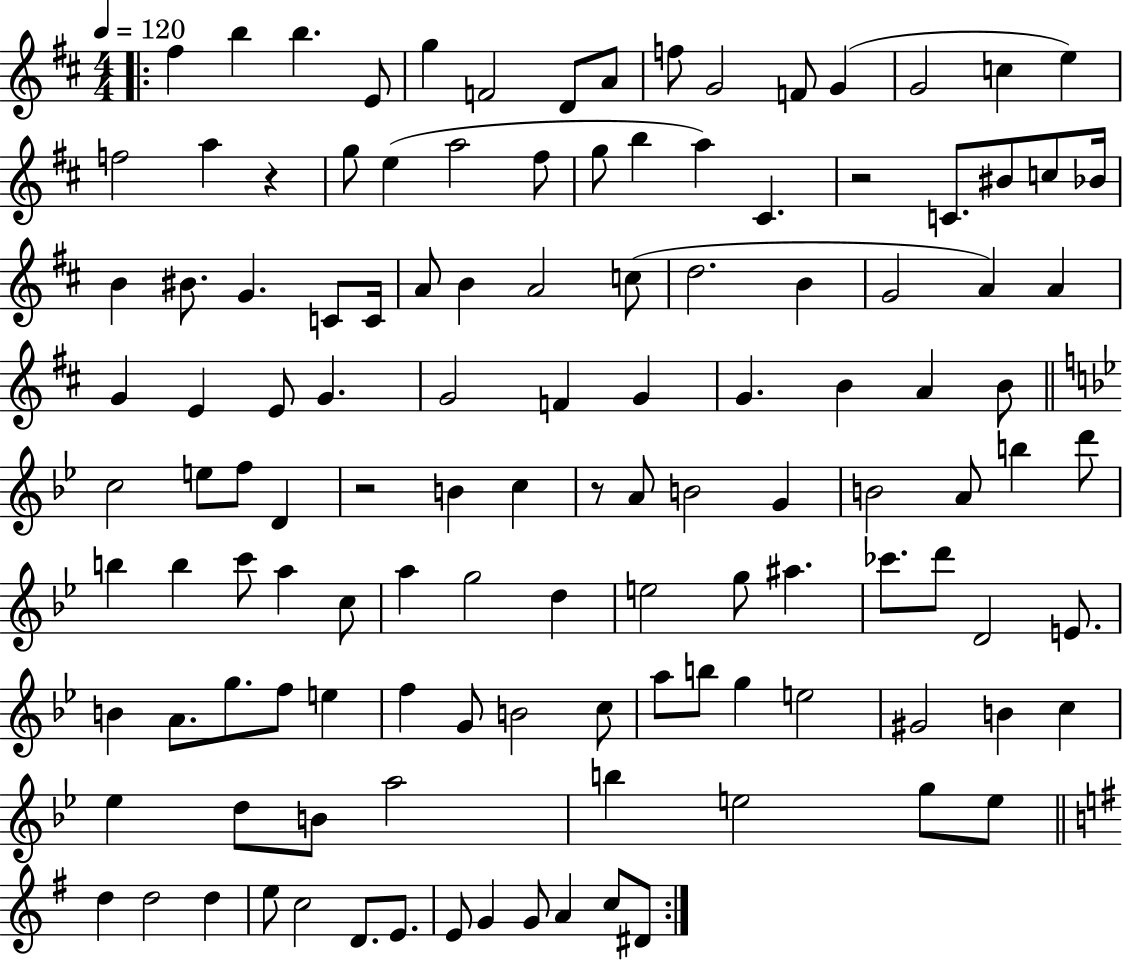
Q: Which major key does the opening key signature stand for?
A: D major